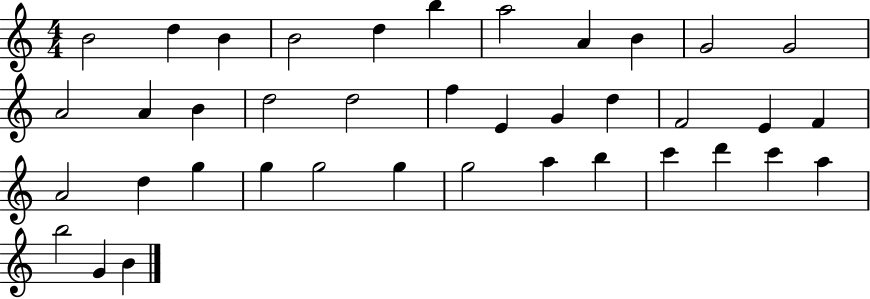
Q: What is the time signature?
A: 4/4